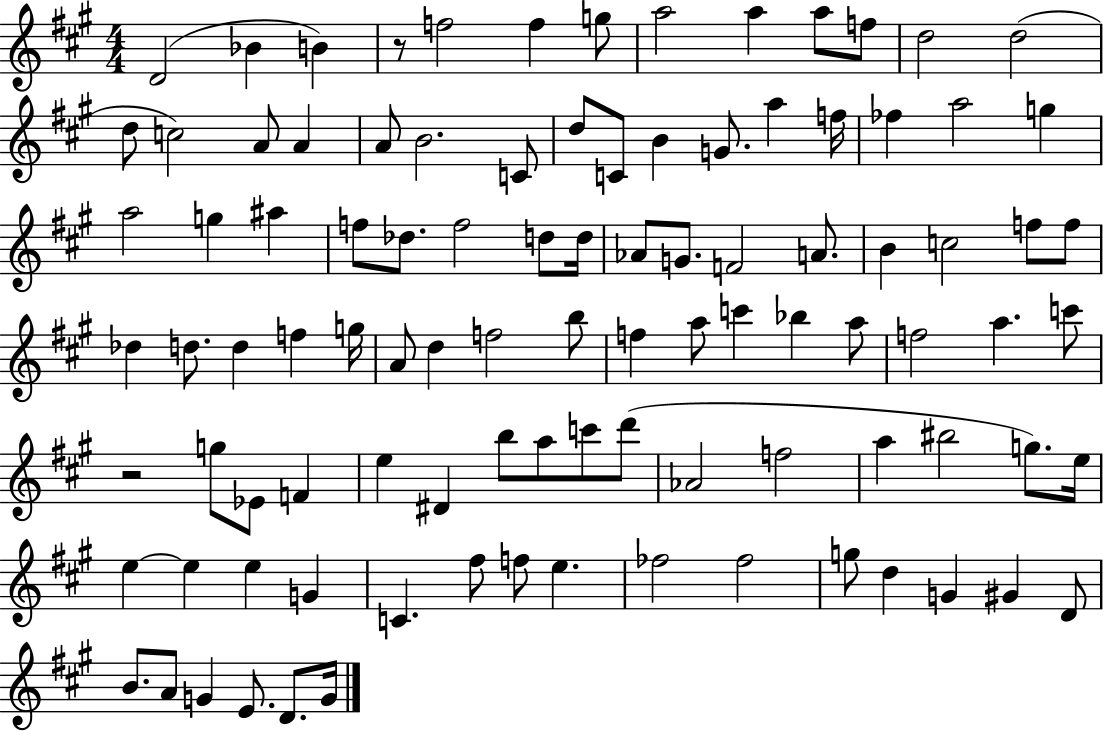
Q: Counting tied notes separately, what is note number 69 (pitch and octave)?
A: C6